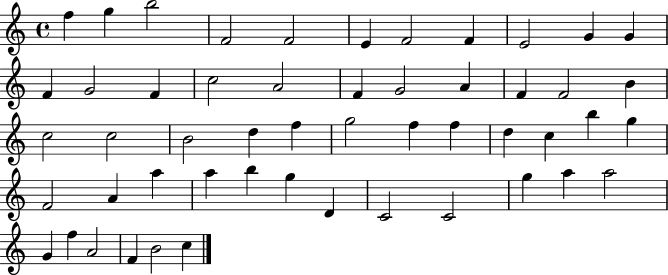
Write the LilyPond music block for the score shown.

{
  \clef treble
  \time 4/4
  \defaultTimeSignature
  \key c \major
  f''4 g''4 b''2 | f'2 f'2 | e'4 f'2 f'4 | e'2 g'4 g'4 | \break f'4 g'2 f'4 | c''2 a'2 | f'4 g'2 a'4 | f'4 f'2 b'4 | \break c''2 c''2 | b'2 d''4 f''4 | g''2 f''4 f''4 | d''4 c''4 b''4 g''4 | \break f'2 a'4 a''4 | a''4 b''4 g''4 d'4 | c'2 c'2 | g''4 a''4 a''2 | \break g'4 f''4 a'2 | f'4 b'2 c''4 | \bar "|."
}